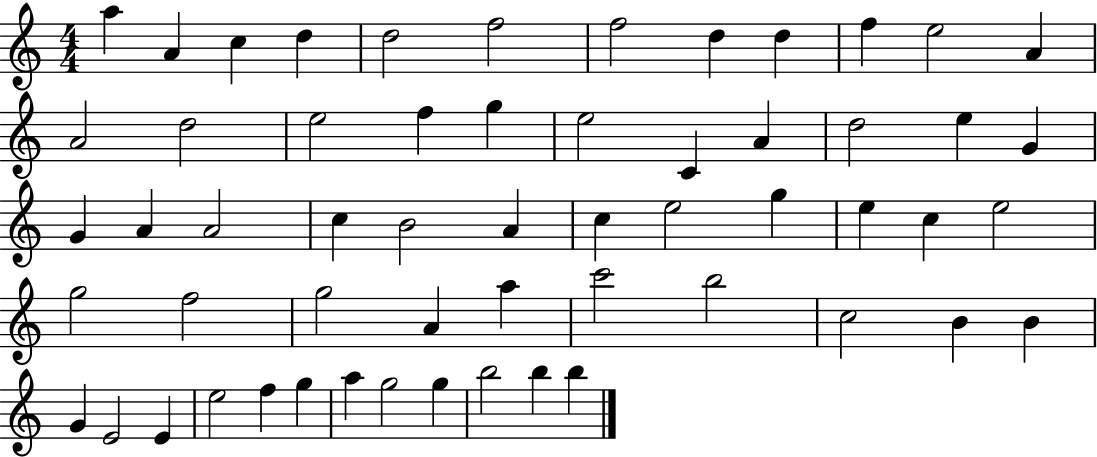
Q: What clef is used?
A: treble